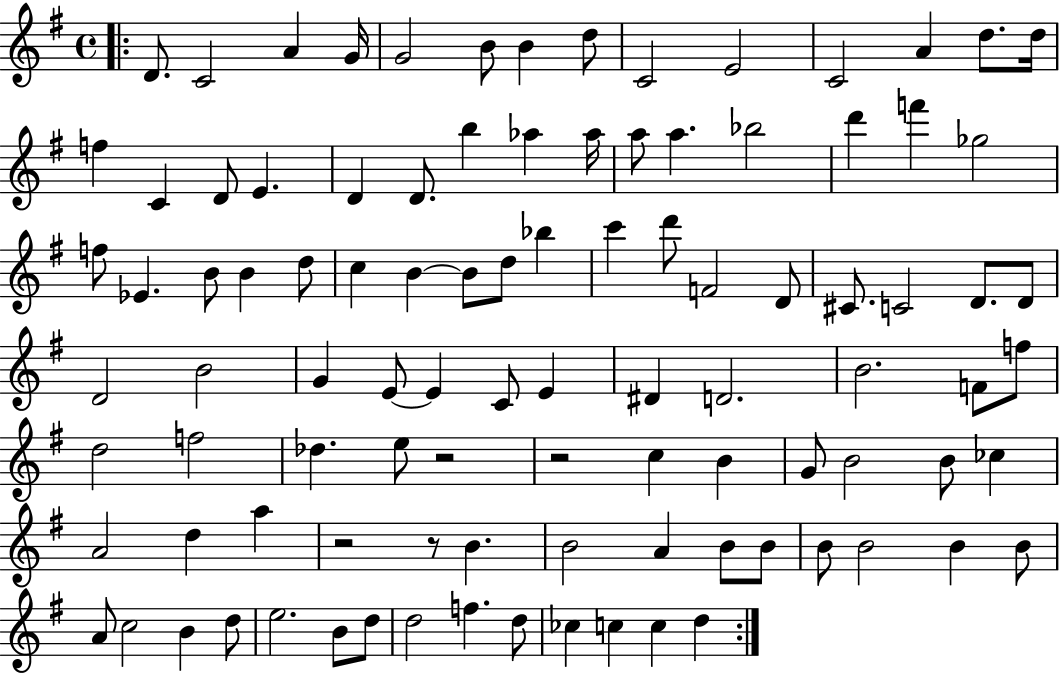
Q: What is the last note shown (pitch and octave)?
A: D5